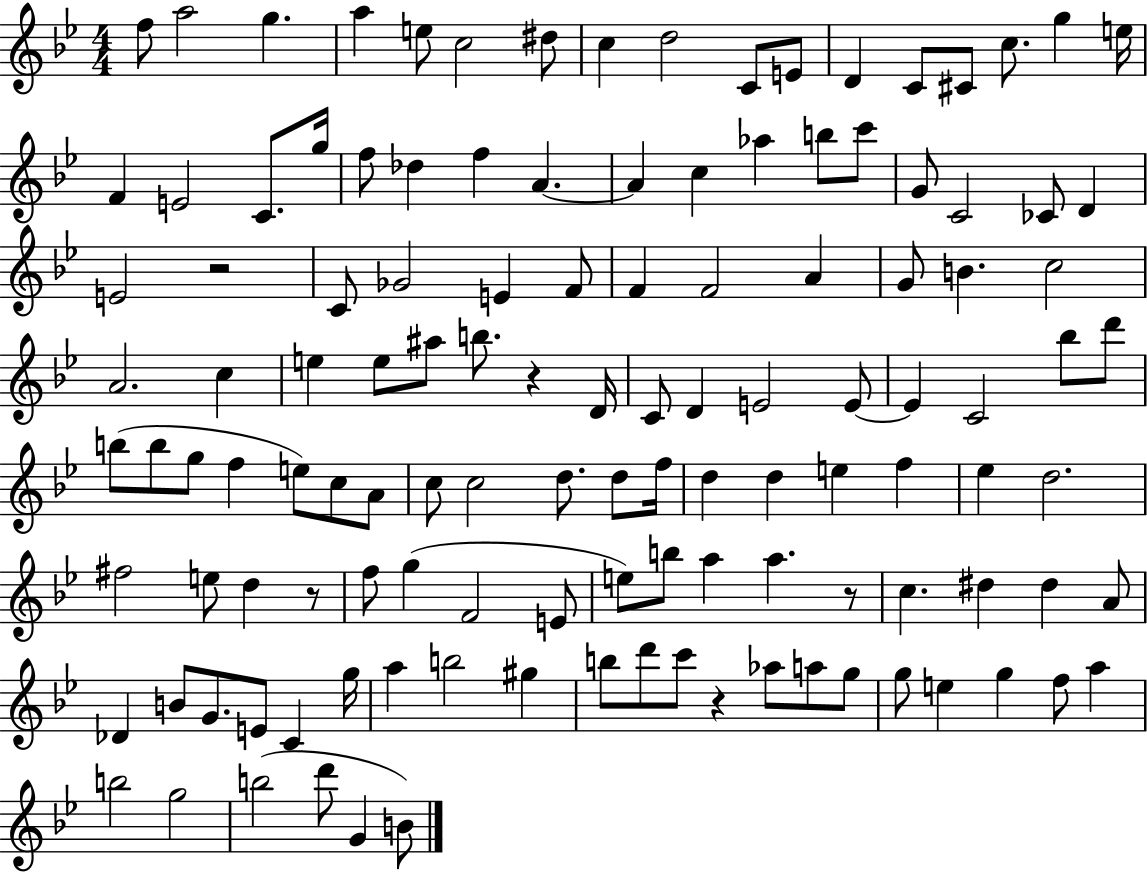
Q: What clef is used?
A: treble